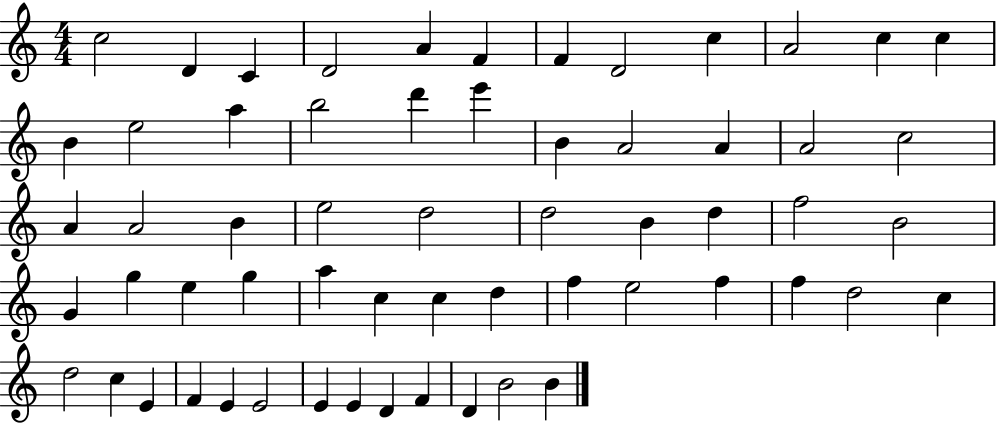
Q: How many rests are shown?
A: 0